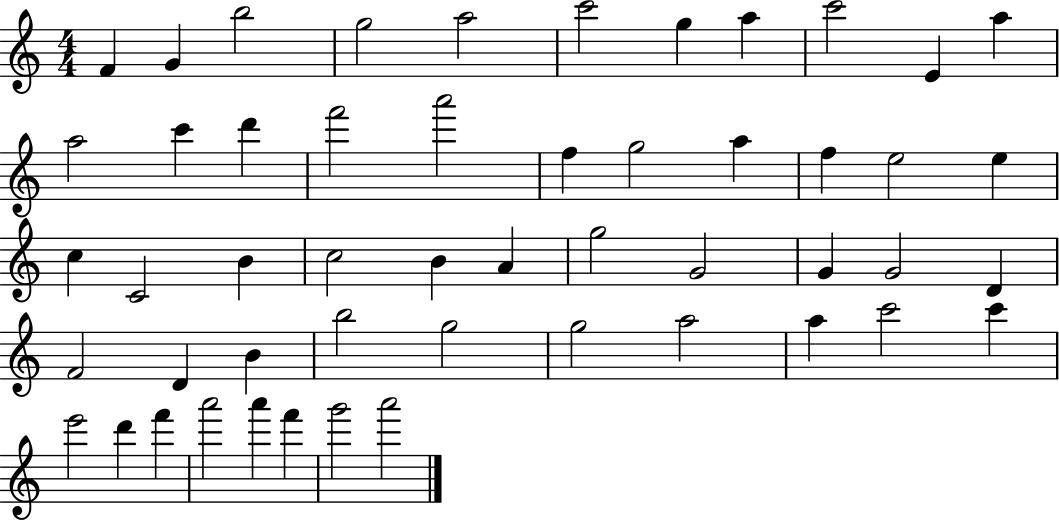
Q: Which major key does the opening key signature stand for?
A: C major